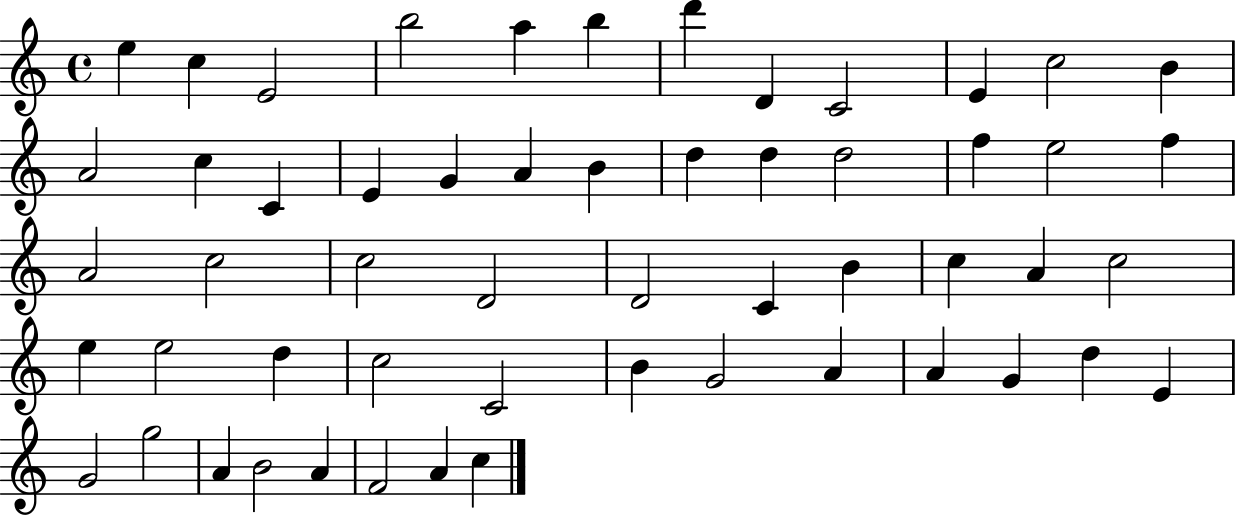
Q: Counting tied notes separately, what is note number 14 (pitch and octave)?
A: C5